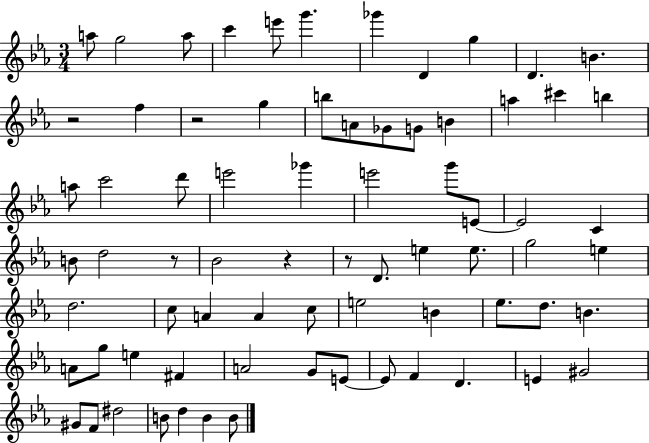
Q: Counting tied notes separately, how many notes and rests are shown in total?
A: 73